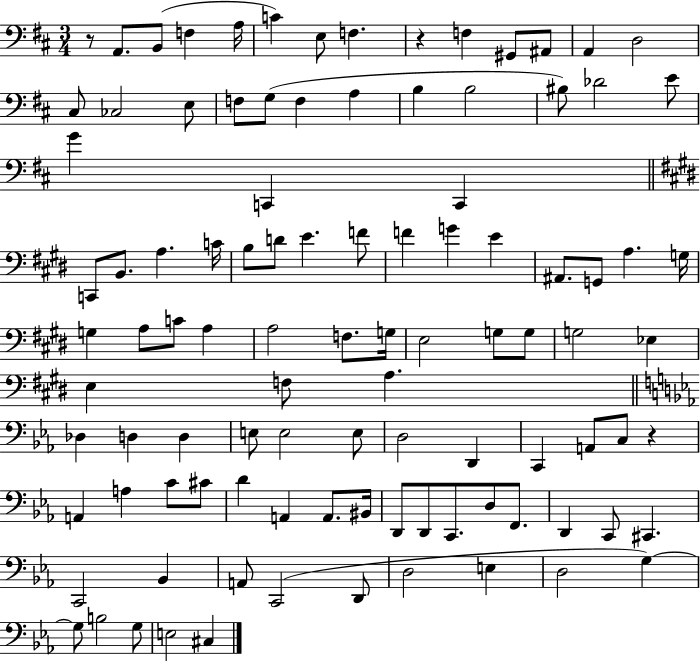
R/e A2/e. B2/e F3/q A3/s C4/q E3/e F3/q. R/q F3/q G#2/e A#2/e A2/q D3/h C#3/e Cb3/h E3/e F3/e G3/e F3/q A3/q B3/q B3/h B#3/e Db4/h E4/e G4/q C2/q C2/q C2/e B2/e. A3/q. C4/s B3/e D4/e E4/q. F4/e F4/q G4/q E4/q A#2/e. G2/e A3/q. G3/s G3/q A3/e C4/e A3/q A3/h F3/e. G3/s E3/h G3/e G3/e G3/h Eb3/q E3/q F3/e A3/q. Db3/q D3/q D3/q E3/e E3/h E3/e D3/h D2/q C2/q A2/e C3/e R/q A2/q A3/q C4/e C#4/e D4/q A2/q A2/e. B#2/s D2/e D2/e C2/e. D3/e F2/e. D2/q C2/e C#2/q. C2/h Bb2/q A2/e C2/h D2/e D3/h E3/q D3/h G3/q G3/e B3/h G3/e E3/h C#3/q